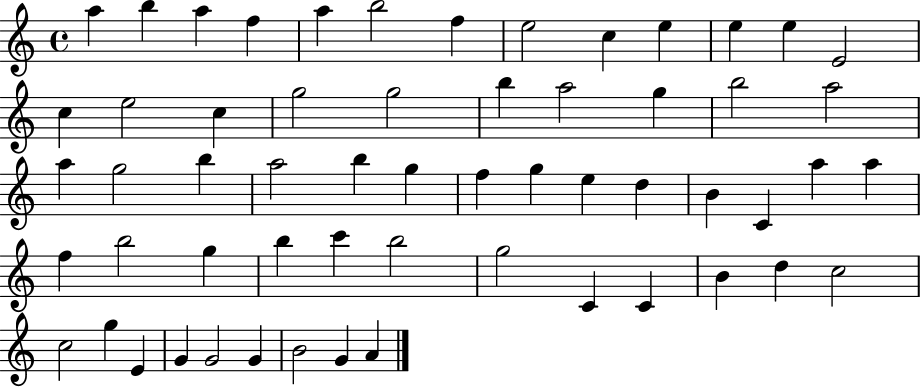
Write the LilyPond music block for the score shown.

{
  \clef treble
  \time 4/4
  \defaultTimeSignature
  \key c \major
  a''4 b''4 a''4 f''4 | a''4 b''2 f''4 | e''2 c''4 e''4 | e''4 e''4 e'2 | \break c''4 e''2 c''4 | g''2 g''2 | b''4 a''2 g''4 | b''2 a''2 | \break a''4 g''2 b''4 | a''2 b''4 g''4 | f''4 g''4 e''4 d''4 | b'4 c'4 a''4 a''4 | \break f''4 b''2 g''4 | b''4 c'''4 b''2 | g''2 c'4 c'4 | b'4 d''4 c''2 | \break c''2 g''4 e'4 | g'4 g'2 g'4 | b'2 g'4 a'4 | \bar "|."
}